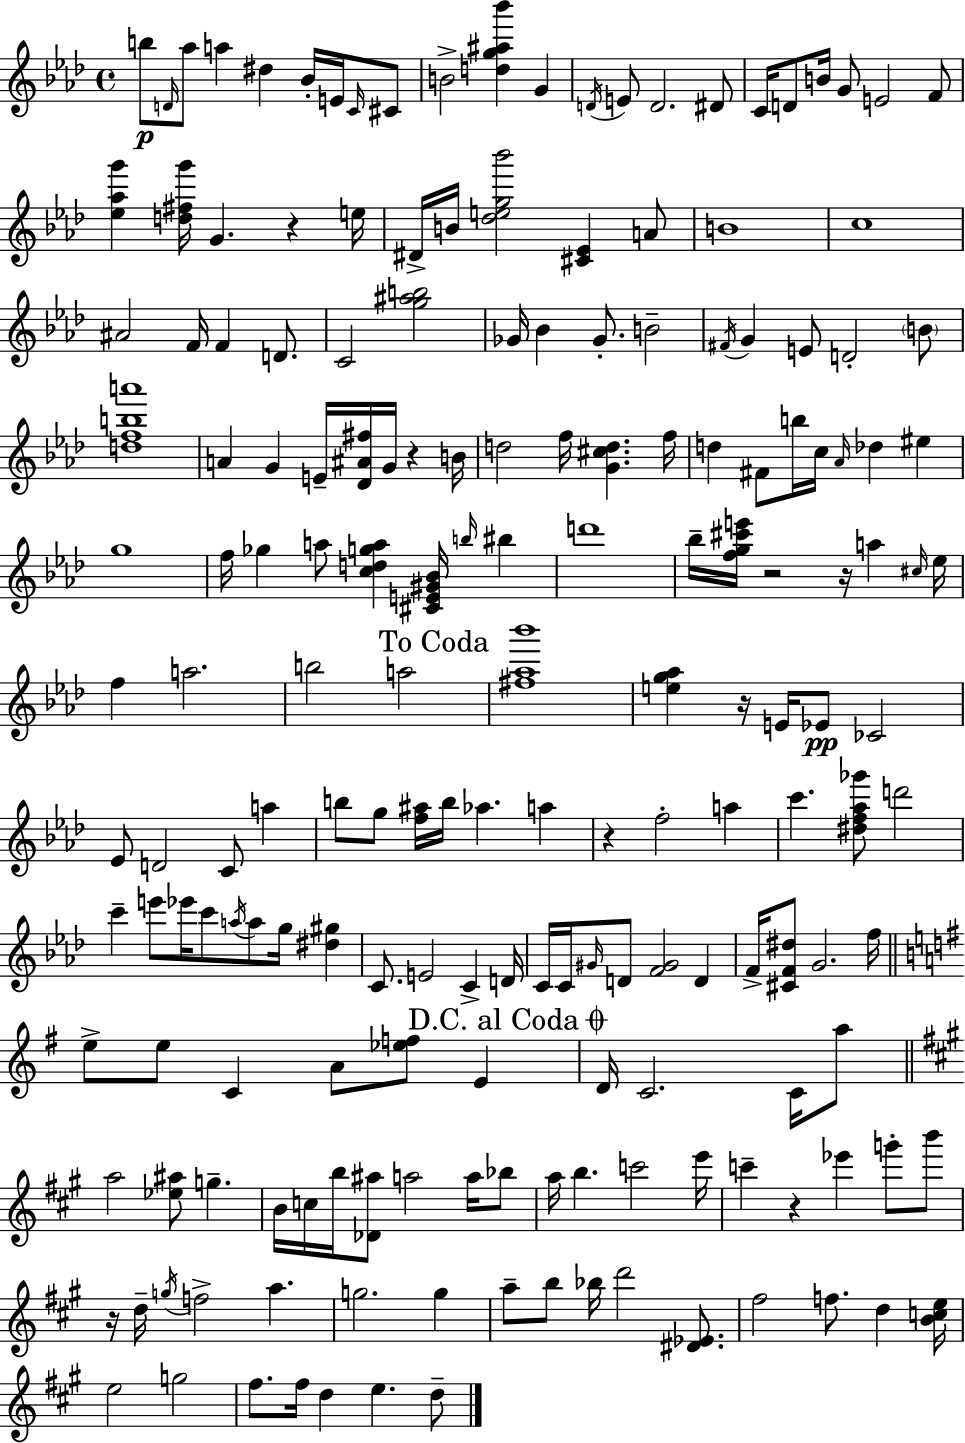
X:1
T:
M:C
L:1/8
K:Fm
!p!=b {=D/2} a =a2 ^d2 ._B/2 =E/2 {C/2} ^C | !accent!=B4 [=dg^a_b']2 G2 | {/=D/2} =E =D6 ^D | C/2 =D =B/2 G =E4 F |
[eag']2 [=d^fg']/2 G3 z2 =e/2 | !accent!^D/2 =B/2 [_d=eg_b']4 [^C_E]2 =A | =B8 | c8 |
^A4 F/2 F2 =D3/2 | C4 [g^a=b]4 | _G/2 B2 ._G3/2 !tenuto!=B4 | {/^F/2} G2 =E .=D4 =B |
[=df=b=a']8 | =A2 G2 !tenuto!=E/2 [D^A^f]/2 G/2 z2 =B/2 | =d4 f/2 [G^c=d]3 f/2 | =d2 ^F =b/2 c/2 {A/2} _d2 ^e2 |
g8 | f/2 _g2 =a [c=d=g=a]2 [^C=E^GB]/2 {=b/2} ^b2 | =d'8 | !tenuto!b/2 [fg^c'=e']/2 z4 z/2 =a2 {^c/2} _e/2 |
f2 =a6 | =b4 =a4 "^To Coda"| [^fab']8 | [=ega]2 z/2 =E/2 !pp!_E _C4 |
E =D4 C =a2 | =b g [f^a]/2 =b/2 _a3 =a2 | z2 .f4 =a2 | c'3 [^dfa_g'] =d'4 |
!tenuto!c'2 =e' _e'/2 c' {/=a/2} =a g/2 [^d^g]2 | C3/2 =E4 !accent!C2 =D/2 | C/2 C/2 {^G/2} =D [F^G]4 =D2 | !accent!F/2 [^CF^d] G6 f/2 ||
K:G
!accent!e e C2 A [_e=f] =E2 "^D.C. al Coda"| !coda!D/2 C6 C/2 a ||
K:A
a4 [_e^a] !tenuto!=g3 | B/2 =c/2 b/2 [_D^a] =a4 =a/2 _b | a/2 b3 =c'4 e'/2 | !tenuto!=c'2 z2 _e'2 .=g' b' |
z/2 !tenuto!d/2 {/=g/2} !accent!=f4 a3 | =g6 =g2 | !tenuto!a b _b/2 d'4 [^D_E]3/2 | f4 =f3/2 d2 [B=ce]/2 |
e4 =g4 | f3/2 f/2 d2 e3 !tenuto!d |]